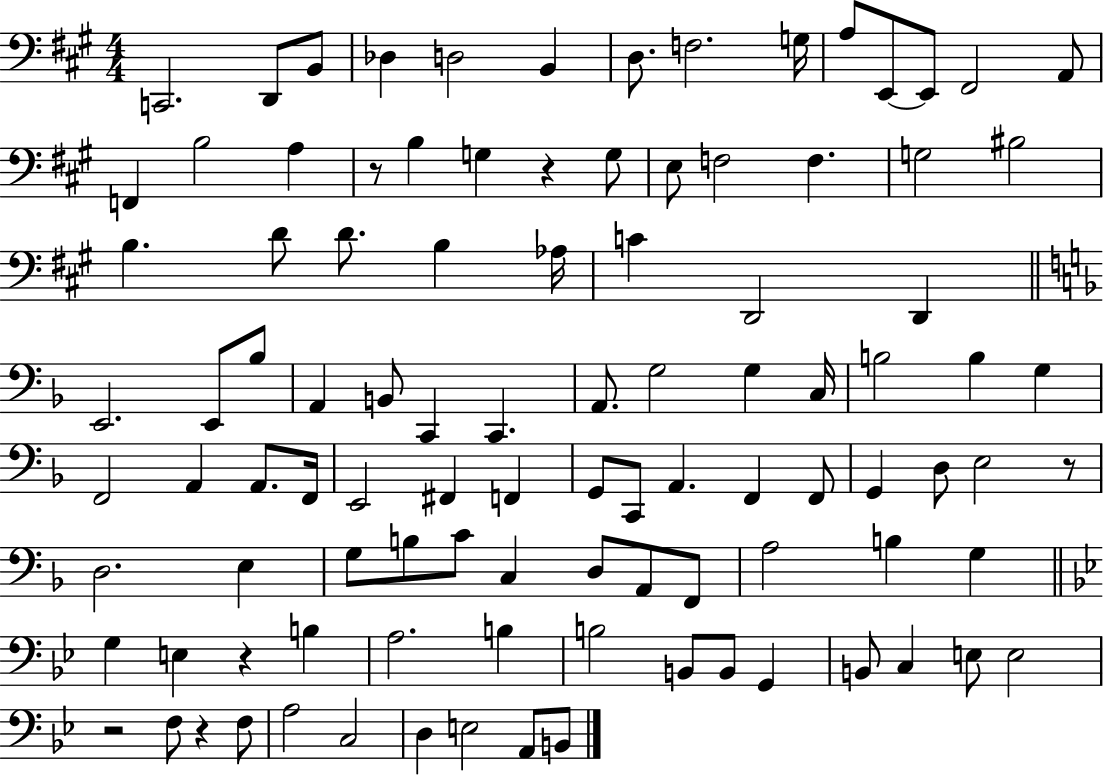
C2/h. D2/e B2/e Db3/q D3/h B2/q D3/e. F3/h. G3/s A3/e E2/e E2/e F#2/h A2/e F2/q B3/h A3/q R/e B3/q G3/q R/q G3/e E3/e F3/h F3/q. G3/h B#3/h B3/q. D4/e D4/e. B3/q Ab3/s C4/q D2/h D2/q E2/h. E2/e Bb3/e A2/q B2/e C2/q C2/q. A2/e. G3/h G3/q C3/s B3/h B3/q G3/q F2/h A2/q A2/e. F2/s E2/h F#2/q F2/q G2/e C2/e A2/q. F2/q F2/e G2/q D3/e E3/h R/e D3/h. E3/q G3/e B3/e C4/e C3/q D3/e A2/e F2/e A3/h B3/q G3/q G3/q E3/q R/q B3/q A3/h. B3/q B3/h B2/e B2/e G2/q B2/e C3/q E3/e E3/h R/h F3/e R/q F3/e A3/h C3/h D3/q E3/h A2/e B2/e